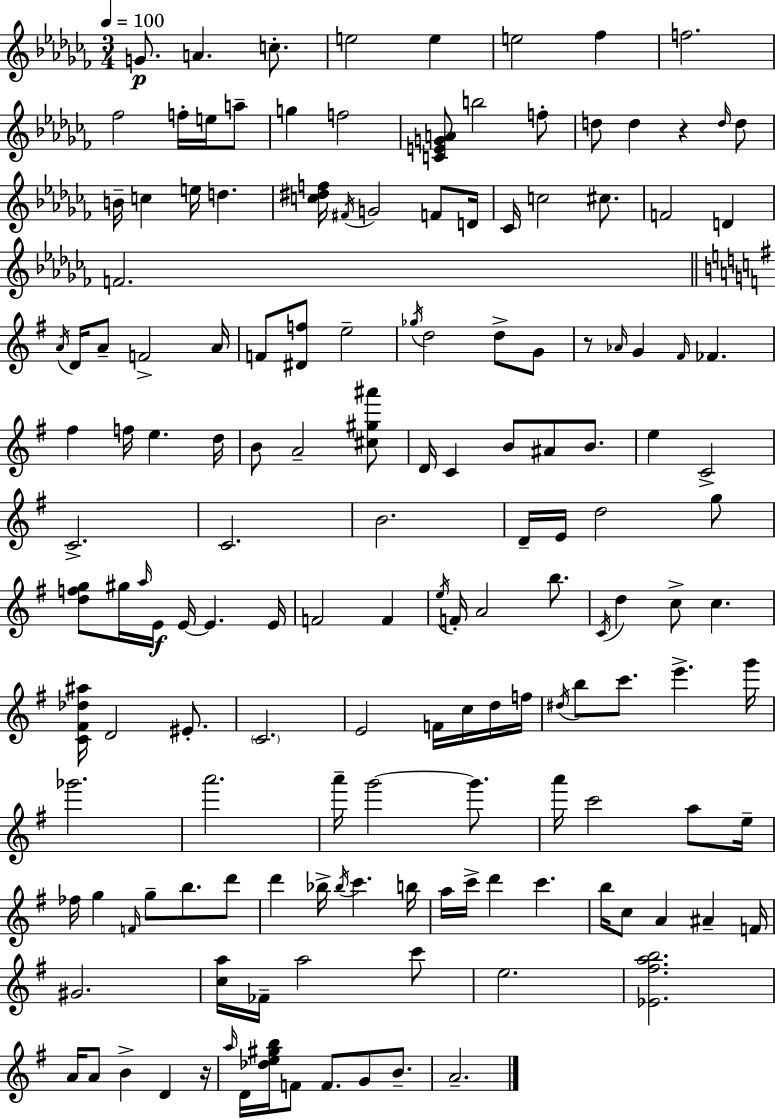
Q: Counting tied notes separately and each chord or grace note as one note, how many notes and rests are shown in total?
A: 155